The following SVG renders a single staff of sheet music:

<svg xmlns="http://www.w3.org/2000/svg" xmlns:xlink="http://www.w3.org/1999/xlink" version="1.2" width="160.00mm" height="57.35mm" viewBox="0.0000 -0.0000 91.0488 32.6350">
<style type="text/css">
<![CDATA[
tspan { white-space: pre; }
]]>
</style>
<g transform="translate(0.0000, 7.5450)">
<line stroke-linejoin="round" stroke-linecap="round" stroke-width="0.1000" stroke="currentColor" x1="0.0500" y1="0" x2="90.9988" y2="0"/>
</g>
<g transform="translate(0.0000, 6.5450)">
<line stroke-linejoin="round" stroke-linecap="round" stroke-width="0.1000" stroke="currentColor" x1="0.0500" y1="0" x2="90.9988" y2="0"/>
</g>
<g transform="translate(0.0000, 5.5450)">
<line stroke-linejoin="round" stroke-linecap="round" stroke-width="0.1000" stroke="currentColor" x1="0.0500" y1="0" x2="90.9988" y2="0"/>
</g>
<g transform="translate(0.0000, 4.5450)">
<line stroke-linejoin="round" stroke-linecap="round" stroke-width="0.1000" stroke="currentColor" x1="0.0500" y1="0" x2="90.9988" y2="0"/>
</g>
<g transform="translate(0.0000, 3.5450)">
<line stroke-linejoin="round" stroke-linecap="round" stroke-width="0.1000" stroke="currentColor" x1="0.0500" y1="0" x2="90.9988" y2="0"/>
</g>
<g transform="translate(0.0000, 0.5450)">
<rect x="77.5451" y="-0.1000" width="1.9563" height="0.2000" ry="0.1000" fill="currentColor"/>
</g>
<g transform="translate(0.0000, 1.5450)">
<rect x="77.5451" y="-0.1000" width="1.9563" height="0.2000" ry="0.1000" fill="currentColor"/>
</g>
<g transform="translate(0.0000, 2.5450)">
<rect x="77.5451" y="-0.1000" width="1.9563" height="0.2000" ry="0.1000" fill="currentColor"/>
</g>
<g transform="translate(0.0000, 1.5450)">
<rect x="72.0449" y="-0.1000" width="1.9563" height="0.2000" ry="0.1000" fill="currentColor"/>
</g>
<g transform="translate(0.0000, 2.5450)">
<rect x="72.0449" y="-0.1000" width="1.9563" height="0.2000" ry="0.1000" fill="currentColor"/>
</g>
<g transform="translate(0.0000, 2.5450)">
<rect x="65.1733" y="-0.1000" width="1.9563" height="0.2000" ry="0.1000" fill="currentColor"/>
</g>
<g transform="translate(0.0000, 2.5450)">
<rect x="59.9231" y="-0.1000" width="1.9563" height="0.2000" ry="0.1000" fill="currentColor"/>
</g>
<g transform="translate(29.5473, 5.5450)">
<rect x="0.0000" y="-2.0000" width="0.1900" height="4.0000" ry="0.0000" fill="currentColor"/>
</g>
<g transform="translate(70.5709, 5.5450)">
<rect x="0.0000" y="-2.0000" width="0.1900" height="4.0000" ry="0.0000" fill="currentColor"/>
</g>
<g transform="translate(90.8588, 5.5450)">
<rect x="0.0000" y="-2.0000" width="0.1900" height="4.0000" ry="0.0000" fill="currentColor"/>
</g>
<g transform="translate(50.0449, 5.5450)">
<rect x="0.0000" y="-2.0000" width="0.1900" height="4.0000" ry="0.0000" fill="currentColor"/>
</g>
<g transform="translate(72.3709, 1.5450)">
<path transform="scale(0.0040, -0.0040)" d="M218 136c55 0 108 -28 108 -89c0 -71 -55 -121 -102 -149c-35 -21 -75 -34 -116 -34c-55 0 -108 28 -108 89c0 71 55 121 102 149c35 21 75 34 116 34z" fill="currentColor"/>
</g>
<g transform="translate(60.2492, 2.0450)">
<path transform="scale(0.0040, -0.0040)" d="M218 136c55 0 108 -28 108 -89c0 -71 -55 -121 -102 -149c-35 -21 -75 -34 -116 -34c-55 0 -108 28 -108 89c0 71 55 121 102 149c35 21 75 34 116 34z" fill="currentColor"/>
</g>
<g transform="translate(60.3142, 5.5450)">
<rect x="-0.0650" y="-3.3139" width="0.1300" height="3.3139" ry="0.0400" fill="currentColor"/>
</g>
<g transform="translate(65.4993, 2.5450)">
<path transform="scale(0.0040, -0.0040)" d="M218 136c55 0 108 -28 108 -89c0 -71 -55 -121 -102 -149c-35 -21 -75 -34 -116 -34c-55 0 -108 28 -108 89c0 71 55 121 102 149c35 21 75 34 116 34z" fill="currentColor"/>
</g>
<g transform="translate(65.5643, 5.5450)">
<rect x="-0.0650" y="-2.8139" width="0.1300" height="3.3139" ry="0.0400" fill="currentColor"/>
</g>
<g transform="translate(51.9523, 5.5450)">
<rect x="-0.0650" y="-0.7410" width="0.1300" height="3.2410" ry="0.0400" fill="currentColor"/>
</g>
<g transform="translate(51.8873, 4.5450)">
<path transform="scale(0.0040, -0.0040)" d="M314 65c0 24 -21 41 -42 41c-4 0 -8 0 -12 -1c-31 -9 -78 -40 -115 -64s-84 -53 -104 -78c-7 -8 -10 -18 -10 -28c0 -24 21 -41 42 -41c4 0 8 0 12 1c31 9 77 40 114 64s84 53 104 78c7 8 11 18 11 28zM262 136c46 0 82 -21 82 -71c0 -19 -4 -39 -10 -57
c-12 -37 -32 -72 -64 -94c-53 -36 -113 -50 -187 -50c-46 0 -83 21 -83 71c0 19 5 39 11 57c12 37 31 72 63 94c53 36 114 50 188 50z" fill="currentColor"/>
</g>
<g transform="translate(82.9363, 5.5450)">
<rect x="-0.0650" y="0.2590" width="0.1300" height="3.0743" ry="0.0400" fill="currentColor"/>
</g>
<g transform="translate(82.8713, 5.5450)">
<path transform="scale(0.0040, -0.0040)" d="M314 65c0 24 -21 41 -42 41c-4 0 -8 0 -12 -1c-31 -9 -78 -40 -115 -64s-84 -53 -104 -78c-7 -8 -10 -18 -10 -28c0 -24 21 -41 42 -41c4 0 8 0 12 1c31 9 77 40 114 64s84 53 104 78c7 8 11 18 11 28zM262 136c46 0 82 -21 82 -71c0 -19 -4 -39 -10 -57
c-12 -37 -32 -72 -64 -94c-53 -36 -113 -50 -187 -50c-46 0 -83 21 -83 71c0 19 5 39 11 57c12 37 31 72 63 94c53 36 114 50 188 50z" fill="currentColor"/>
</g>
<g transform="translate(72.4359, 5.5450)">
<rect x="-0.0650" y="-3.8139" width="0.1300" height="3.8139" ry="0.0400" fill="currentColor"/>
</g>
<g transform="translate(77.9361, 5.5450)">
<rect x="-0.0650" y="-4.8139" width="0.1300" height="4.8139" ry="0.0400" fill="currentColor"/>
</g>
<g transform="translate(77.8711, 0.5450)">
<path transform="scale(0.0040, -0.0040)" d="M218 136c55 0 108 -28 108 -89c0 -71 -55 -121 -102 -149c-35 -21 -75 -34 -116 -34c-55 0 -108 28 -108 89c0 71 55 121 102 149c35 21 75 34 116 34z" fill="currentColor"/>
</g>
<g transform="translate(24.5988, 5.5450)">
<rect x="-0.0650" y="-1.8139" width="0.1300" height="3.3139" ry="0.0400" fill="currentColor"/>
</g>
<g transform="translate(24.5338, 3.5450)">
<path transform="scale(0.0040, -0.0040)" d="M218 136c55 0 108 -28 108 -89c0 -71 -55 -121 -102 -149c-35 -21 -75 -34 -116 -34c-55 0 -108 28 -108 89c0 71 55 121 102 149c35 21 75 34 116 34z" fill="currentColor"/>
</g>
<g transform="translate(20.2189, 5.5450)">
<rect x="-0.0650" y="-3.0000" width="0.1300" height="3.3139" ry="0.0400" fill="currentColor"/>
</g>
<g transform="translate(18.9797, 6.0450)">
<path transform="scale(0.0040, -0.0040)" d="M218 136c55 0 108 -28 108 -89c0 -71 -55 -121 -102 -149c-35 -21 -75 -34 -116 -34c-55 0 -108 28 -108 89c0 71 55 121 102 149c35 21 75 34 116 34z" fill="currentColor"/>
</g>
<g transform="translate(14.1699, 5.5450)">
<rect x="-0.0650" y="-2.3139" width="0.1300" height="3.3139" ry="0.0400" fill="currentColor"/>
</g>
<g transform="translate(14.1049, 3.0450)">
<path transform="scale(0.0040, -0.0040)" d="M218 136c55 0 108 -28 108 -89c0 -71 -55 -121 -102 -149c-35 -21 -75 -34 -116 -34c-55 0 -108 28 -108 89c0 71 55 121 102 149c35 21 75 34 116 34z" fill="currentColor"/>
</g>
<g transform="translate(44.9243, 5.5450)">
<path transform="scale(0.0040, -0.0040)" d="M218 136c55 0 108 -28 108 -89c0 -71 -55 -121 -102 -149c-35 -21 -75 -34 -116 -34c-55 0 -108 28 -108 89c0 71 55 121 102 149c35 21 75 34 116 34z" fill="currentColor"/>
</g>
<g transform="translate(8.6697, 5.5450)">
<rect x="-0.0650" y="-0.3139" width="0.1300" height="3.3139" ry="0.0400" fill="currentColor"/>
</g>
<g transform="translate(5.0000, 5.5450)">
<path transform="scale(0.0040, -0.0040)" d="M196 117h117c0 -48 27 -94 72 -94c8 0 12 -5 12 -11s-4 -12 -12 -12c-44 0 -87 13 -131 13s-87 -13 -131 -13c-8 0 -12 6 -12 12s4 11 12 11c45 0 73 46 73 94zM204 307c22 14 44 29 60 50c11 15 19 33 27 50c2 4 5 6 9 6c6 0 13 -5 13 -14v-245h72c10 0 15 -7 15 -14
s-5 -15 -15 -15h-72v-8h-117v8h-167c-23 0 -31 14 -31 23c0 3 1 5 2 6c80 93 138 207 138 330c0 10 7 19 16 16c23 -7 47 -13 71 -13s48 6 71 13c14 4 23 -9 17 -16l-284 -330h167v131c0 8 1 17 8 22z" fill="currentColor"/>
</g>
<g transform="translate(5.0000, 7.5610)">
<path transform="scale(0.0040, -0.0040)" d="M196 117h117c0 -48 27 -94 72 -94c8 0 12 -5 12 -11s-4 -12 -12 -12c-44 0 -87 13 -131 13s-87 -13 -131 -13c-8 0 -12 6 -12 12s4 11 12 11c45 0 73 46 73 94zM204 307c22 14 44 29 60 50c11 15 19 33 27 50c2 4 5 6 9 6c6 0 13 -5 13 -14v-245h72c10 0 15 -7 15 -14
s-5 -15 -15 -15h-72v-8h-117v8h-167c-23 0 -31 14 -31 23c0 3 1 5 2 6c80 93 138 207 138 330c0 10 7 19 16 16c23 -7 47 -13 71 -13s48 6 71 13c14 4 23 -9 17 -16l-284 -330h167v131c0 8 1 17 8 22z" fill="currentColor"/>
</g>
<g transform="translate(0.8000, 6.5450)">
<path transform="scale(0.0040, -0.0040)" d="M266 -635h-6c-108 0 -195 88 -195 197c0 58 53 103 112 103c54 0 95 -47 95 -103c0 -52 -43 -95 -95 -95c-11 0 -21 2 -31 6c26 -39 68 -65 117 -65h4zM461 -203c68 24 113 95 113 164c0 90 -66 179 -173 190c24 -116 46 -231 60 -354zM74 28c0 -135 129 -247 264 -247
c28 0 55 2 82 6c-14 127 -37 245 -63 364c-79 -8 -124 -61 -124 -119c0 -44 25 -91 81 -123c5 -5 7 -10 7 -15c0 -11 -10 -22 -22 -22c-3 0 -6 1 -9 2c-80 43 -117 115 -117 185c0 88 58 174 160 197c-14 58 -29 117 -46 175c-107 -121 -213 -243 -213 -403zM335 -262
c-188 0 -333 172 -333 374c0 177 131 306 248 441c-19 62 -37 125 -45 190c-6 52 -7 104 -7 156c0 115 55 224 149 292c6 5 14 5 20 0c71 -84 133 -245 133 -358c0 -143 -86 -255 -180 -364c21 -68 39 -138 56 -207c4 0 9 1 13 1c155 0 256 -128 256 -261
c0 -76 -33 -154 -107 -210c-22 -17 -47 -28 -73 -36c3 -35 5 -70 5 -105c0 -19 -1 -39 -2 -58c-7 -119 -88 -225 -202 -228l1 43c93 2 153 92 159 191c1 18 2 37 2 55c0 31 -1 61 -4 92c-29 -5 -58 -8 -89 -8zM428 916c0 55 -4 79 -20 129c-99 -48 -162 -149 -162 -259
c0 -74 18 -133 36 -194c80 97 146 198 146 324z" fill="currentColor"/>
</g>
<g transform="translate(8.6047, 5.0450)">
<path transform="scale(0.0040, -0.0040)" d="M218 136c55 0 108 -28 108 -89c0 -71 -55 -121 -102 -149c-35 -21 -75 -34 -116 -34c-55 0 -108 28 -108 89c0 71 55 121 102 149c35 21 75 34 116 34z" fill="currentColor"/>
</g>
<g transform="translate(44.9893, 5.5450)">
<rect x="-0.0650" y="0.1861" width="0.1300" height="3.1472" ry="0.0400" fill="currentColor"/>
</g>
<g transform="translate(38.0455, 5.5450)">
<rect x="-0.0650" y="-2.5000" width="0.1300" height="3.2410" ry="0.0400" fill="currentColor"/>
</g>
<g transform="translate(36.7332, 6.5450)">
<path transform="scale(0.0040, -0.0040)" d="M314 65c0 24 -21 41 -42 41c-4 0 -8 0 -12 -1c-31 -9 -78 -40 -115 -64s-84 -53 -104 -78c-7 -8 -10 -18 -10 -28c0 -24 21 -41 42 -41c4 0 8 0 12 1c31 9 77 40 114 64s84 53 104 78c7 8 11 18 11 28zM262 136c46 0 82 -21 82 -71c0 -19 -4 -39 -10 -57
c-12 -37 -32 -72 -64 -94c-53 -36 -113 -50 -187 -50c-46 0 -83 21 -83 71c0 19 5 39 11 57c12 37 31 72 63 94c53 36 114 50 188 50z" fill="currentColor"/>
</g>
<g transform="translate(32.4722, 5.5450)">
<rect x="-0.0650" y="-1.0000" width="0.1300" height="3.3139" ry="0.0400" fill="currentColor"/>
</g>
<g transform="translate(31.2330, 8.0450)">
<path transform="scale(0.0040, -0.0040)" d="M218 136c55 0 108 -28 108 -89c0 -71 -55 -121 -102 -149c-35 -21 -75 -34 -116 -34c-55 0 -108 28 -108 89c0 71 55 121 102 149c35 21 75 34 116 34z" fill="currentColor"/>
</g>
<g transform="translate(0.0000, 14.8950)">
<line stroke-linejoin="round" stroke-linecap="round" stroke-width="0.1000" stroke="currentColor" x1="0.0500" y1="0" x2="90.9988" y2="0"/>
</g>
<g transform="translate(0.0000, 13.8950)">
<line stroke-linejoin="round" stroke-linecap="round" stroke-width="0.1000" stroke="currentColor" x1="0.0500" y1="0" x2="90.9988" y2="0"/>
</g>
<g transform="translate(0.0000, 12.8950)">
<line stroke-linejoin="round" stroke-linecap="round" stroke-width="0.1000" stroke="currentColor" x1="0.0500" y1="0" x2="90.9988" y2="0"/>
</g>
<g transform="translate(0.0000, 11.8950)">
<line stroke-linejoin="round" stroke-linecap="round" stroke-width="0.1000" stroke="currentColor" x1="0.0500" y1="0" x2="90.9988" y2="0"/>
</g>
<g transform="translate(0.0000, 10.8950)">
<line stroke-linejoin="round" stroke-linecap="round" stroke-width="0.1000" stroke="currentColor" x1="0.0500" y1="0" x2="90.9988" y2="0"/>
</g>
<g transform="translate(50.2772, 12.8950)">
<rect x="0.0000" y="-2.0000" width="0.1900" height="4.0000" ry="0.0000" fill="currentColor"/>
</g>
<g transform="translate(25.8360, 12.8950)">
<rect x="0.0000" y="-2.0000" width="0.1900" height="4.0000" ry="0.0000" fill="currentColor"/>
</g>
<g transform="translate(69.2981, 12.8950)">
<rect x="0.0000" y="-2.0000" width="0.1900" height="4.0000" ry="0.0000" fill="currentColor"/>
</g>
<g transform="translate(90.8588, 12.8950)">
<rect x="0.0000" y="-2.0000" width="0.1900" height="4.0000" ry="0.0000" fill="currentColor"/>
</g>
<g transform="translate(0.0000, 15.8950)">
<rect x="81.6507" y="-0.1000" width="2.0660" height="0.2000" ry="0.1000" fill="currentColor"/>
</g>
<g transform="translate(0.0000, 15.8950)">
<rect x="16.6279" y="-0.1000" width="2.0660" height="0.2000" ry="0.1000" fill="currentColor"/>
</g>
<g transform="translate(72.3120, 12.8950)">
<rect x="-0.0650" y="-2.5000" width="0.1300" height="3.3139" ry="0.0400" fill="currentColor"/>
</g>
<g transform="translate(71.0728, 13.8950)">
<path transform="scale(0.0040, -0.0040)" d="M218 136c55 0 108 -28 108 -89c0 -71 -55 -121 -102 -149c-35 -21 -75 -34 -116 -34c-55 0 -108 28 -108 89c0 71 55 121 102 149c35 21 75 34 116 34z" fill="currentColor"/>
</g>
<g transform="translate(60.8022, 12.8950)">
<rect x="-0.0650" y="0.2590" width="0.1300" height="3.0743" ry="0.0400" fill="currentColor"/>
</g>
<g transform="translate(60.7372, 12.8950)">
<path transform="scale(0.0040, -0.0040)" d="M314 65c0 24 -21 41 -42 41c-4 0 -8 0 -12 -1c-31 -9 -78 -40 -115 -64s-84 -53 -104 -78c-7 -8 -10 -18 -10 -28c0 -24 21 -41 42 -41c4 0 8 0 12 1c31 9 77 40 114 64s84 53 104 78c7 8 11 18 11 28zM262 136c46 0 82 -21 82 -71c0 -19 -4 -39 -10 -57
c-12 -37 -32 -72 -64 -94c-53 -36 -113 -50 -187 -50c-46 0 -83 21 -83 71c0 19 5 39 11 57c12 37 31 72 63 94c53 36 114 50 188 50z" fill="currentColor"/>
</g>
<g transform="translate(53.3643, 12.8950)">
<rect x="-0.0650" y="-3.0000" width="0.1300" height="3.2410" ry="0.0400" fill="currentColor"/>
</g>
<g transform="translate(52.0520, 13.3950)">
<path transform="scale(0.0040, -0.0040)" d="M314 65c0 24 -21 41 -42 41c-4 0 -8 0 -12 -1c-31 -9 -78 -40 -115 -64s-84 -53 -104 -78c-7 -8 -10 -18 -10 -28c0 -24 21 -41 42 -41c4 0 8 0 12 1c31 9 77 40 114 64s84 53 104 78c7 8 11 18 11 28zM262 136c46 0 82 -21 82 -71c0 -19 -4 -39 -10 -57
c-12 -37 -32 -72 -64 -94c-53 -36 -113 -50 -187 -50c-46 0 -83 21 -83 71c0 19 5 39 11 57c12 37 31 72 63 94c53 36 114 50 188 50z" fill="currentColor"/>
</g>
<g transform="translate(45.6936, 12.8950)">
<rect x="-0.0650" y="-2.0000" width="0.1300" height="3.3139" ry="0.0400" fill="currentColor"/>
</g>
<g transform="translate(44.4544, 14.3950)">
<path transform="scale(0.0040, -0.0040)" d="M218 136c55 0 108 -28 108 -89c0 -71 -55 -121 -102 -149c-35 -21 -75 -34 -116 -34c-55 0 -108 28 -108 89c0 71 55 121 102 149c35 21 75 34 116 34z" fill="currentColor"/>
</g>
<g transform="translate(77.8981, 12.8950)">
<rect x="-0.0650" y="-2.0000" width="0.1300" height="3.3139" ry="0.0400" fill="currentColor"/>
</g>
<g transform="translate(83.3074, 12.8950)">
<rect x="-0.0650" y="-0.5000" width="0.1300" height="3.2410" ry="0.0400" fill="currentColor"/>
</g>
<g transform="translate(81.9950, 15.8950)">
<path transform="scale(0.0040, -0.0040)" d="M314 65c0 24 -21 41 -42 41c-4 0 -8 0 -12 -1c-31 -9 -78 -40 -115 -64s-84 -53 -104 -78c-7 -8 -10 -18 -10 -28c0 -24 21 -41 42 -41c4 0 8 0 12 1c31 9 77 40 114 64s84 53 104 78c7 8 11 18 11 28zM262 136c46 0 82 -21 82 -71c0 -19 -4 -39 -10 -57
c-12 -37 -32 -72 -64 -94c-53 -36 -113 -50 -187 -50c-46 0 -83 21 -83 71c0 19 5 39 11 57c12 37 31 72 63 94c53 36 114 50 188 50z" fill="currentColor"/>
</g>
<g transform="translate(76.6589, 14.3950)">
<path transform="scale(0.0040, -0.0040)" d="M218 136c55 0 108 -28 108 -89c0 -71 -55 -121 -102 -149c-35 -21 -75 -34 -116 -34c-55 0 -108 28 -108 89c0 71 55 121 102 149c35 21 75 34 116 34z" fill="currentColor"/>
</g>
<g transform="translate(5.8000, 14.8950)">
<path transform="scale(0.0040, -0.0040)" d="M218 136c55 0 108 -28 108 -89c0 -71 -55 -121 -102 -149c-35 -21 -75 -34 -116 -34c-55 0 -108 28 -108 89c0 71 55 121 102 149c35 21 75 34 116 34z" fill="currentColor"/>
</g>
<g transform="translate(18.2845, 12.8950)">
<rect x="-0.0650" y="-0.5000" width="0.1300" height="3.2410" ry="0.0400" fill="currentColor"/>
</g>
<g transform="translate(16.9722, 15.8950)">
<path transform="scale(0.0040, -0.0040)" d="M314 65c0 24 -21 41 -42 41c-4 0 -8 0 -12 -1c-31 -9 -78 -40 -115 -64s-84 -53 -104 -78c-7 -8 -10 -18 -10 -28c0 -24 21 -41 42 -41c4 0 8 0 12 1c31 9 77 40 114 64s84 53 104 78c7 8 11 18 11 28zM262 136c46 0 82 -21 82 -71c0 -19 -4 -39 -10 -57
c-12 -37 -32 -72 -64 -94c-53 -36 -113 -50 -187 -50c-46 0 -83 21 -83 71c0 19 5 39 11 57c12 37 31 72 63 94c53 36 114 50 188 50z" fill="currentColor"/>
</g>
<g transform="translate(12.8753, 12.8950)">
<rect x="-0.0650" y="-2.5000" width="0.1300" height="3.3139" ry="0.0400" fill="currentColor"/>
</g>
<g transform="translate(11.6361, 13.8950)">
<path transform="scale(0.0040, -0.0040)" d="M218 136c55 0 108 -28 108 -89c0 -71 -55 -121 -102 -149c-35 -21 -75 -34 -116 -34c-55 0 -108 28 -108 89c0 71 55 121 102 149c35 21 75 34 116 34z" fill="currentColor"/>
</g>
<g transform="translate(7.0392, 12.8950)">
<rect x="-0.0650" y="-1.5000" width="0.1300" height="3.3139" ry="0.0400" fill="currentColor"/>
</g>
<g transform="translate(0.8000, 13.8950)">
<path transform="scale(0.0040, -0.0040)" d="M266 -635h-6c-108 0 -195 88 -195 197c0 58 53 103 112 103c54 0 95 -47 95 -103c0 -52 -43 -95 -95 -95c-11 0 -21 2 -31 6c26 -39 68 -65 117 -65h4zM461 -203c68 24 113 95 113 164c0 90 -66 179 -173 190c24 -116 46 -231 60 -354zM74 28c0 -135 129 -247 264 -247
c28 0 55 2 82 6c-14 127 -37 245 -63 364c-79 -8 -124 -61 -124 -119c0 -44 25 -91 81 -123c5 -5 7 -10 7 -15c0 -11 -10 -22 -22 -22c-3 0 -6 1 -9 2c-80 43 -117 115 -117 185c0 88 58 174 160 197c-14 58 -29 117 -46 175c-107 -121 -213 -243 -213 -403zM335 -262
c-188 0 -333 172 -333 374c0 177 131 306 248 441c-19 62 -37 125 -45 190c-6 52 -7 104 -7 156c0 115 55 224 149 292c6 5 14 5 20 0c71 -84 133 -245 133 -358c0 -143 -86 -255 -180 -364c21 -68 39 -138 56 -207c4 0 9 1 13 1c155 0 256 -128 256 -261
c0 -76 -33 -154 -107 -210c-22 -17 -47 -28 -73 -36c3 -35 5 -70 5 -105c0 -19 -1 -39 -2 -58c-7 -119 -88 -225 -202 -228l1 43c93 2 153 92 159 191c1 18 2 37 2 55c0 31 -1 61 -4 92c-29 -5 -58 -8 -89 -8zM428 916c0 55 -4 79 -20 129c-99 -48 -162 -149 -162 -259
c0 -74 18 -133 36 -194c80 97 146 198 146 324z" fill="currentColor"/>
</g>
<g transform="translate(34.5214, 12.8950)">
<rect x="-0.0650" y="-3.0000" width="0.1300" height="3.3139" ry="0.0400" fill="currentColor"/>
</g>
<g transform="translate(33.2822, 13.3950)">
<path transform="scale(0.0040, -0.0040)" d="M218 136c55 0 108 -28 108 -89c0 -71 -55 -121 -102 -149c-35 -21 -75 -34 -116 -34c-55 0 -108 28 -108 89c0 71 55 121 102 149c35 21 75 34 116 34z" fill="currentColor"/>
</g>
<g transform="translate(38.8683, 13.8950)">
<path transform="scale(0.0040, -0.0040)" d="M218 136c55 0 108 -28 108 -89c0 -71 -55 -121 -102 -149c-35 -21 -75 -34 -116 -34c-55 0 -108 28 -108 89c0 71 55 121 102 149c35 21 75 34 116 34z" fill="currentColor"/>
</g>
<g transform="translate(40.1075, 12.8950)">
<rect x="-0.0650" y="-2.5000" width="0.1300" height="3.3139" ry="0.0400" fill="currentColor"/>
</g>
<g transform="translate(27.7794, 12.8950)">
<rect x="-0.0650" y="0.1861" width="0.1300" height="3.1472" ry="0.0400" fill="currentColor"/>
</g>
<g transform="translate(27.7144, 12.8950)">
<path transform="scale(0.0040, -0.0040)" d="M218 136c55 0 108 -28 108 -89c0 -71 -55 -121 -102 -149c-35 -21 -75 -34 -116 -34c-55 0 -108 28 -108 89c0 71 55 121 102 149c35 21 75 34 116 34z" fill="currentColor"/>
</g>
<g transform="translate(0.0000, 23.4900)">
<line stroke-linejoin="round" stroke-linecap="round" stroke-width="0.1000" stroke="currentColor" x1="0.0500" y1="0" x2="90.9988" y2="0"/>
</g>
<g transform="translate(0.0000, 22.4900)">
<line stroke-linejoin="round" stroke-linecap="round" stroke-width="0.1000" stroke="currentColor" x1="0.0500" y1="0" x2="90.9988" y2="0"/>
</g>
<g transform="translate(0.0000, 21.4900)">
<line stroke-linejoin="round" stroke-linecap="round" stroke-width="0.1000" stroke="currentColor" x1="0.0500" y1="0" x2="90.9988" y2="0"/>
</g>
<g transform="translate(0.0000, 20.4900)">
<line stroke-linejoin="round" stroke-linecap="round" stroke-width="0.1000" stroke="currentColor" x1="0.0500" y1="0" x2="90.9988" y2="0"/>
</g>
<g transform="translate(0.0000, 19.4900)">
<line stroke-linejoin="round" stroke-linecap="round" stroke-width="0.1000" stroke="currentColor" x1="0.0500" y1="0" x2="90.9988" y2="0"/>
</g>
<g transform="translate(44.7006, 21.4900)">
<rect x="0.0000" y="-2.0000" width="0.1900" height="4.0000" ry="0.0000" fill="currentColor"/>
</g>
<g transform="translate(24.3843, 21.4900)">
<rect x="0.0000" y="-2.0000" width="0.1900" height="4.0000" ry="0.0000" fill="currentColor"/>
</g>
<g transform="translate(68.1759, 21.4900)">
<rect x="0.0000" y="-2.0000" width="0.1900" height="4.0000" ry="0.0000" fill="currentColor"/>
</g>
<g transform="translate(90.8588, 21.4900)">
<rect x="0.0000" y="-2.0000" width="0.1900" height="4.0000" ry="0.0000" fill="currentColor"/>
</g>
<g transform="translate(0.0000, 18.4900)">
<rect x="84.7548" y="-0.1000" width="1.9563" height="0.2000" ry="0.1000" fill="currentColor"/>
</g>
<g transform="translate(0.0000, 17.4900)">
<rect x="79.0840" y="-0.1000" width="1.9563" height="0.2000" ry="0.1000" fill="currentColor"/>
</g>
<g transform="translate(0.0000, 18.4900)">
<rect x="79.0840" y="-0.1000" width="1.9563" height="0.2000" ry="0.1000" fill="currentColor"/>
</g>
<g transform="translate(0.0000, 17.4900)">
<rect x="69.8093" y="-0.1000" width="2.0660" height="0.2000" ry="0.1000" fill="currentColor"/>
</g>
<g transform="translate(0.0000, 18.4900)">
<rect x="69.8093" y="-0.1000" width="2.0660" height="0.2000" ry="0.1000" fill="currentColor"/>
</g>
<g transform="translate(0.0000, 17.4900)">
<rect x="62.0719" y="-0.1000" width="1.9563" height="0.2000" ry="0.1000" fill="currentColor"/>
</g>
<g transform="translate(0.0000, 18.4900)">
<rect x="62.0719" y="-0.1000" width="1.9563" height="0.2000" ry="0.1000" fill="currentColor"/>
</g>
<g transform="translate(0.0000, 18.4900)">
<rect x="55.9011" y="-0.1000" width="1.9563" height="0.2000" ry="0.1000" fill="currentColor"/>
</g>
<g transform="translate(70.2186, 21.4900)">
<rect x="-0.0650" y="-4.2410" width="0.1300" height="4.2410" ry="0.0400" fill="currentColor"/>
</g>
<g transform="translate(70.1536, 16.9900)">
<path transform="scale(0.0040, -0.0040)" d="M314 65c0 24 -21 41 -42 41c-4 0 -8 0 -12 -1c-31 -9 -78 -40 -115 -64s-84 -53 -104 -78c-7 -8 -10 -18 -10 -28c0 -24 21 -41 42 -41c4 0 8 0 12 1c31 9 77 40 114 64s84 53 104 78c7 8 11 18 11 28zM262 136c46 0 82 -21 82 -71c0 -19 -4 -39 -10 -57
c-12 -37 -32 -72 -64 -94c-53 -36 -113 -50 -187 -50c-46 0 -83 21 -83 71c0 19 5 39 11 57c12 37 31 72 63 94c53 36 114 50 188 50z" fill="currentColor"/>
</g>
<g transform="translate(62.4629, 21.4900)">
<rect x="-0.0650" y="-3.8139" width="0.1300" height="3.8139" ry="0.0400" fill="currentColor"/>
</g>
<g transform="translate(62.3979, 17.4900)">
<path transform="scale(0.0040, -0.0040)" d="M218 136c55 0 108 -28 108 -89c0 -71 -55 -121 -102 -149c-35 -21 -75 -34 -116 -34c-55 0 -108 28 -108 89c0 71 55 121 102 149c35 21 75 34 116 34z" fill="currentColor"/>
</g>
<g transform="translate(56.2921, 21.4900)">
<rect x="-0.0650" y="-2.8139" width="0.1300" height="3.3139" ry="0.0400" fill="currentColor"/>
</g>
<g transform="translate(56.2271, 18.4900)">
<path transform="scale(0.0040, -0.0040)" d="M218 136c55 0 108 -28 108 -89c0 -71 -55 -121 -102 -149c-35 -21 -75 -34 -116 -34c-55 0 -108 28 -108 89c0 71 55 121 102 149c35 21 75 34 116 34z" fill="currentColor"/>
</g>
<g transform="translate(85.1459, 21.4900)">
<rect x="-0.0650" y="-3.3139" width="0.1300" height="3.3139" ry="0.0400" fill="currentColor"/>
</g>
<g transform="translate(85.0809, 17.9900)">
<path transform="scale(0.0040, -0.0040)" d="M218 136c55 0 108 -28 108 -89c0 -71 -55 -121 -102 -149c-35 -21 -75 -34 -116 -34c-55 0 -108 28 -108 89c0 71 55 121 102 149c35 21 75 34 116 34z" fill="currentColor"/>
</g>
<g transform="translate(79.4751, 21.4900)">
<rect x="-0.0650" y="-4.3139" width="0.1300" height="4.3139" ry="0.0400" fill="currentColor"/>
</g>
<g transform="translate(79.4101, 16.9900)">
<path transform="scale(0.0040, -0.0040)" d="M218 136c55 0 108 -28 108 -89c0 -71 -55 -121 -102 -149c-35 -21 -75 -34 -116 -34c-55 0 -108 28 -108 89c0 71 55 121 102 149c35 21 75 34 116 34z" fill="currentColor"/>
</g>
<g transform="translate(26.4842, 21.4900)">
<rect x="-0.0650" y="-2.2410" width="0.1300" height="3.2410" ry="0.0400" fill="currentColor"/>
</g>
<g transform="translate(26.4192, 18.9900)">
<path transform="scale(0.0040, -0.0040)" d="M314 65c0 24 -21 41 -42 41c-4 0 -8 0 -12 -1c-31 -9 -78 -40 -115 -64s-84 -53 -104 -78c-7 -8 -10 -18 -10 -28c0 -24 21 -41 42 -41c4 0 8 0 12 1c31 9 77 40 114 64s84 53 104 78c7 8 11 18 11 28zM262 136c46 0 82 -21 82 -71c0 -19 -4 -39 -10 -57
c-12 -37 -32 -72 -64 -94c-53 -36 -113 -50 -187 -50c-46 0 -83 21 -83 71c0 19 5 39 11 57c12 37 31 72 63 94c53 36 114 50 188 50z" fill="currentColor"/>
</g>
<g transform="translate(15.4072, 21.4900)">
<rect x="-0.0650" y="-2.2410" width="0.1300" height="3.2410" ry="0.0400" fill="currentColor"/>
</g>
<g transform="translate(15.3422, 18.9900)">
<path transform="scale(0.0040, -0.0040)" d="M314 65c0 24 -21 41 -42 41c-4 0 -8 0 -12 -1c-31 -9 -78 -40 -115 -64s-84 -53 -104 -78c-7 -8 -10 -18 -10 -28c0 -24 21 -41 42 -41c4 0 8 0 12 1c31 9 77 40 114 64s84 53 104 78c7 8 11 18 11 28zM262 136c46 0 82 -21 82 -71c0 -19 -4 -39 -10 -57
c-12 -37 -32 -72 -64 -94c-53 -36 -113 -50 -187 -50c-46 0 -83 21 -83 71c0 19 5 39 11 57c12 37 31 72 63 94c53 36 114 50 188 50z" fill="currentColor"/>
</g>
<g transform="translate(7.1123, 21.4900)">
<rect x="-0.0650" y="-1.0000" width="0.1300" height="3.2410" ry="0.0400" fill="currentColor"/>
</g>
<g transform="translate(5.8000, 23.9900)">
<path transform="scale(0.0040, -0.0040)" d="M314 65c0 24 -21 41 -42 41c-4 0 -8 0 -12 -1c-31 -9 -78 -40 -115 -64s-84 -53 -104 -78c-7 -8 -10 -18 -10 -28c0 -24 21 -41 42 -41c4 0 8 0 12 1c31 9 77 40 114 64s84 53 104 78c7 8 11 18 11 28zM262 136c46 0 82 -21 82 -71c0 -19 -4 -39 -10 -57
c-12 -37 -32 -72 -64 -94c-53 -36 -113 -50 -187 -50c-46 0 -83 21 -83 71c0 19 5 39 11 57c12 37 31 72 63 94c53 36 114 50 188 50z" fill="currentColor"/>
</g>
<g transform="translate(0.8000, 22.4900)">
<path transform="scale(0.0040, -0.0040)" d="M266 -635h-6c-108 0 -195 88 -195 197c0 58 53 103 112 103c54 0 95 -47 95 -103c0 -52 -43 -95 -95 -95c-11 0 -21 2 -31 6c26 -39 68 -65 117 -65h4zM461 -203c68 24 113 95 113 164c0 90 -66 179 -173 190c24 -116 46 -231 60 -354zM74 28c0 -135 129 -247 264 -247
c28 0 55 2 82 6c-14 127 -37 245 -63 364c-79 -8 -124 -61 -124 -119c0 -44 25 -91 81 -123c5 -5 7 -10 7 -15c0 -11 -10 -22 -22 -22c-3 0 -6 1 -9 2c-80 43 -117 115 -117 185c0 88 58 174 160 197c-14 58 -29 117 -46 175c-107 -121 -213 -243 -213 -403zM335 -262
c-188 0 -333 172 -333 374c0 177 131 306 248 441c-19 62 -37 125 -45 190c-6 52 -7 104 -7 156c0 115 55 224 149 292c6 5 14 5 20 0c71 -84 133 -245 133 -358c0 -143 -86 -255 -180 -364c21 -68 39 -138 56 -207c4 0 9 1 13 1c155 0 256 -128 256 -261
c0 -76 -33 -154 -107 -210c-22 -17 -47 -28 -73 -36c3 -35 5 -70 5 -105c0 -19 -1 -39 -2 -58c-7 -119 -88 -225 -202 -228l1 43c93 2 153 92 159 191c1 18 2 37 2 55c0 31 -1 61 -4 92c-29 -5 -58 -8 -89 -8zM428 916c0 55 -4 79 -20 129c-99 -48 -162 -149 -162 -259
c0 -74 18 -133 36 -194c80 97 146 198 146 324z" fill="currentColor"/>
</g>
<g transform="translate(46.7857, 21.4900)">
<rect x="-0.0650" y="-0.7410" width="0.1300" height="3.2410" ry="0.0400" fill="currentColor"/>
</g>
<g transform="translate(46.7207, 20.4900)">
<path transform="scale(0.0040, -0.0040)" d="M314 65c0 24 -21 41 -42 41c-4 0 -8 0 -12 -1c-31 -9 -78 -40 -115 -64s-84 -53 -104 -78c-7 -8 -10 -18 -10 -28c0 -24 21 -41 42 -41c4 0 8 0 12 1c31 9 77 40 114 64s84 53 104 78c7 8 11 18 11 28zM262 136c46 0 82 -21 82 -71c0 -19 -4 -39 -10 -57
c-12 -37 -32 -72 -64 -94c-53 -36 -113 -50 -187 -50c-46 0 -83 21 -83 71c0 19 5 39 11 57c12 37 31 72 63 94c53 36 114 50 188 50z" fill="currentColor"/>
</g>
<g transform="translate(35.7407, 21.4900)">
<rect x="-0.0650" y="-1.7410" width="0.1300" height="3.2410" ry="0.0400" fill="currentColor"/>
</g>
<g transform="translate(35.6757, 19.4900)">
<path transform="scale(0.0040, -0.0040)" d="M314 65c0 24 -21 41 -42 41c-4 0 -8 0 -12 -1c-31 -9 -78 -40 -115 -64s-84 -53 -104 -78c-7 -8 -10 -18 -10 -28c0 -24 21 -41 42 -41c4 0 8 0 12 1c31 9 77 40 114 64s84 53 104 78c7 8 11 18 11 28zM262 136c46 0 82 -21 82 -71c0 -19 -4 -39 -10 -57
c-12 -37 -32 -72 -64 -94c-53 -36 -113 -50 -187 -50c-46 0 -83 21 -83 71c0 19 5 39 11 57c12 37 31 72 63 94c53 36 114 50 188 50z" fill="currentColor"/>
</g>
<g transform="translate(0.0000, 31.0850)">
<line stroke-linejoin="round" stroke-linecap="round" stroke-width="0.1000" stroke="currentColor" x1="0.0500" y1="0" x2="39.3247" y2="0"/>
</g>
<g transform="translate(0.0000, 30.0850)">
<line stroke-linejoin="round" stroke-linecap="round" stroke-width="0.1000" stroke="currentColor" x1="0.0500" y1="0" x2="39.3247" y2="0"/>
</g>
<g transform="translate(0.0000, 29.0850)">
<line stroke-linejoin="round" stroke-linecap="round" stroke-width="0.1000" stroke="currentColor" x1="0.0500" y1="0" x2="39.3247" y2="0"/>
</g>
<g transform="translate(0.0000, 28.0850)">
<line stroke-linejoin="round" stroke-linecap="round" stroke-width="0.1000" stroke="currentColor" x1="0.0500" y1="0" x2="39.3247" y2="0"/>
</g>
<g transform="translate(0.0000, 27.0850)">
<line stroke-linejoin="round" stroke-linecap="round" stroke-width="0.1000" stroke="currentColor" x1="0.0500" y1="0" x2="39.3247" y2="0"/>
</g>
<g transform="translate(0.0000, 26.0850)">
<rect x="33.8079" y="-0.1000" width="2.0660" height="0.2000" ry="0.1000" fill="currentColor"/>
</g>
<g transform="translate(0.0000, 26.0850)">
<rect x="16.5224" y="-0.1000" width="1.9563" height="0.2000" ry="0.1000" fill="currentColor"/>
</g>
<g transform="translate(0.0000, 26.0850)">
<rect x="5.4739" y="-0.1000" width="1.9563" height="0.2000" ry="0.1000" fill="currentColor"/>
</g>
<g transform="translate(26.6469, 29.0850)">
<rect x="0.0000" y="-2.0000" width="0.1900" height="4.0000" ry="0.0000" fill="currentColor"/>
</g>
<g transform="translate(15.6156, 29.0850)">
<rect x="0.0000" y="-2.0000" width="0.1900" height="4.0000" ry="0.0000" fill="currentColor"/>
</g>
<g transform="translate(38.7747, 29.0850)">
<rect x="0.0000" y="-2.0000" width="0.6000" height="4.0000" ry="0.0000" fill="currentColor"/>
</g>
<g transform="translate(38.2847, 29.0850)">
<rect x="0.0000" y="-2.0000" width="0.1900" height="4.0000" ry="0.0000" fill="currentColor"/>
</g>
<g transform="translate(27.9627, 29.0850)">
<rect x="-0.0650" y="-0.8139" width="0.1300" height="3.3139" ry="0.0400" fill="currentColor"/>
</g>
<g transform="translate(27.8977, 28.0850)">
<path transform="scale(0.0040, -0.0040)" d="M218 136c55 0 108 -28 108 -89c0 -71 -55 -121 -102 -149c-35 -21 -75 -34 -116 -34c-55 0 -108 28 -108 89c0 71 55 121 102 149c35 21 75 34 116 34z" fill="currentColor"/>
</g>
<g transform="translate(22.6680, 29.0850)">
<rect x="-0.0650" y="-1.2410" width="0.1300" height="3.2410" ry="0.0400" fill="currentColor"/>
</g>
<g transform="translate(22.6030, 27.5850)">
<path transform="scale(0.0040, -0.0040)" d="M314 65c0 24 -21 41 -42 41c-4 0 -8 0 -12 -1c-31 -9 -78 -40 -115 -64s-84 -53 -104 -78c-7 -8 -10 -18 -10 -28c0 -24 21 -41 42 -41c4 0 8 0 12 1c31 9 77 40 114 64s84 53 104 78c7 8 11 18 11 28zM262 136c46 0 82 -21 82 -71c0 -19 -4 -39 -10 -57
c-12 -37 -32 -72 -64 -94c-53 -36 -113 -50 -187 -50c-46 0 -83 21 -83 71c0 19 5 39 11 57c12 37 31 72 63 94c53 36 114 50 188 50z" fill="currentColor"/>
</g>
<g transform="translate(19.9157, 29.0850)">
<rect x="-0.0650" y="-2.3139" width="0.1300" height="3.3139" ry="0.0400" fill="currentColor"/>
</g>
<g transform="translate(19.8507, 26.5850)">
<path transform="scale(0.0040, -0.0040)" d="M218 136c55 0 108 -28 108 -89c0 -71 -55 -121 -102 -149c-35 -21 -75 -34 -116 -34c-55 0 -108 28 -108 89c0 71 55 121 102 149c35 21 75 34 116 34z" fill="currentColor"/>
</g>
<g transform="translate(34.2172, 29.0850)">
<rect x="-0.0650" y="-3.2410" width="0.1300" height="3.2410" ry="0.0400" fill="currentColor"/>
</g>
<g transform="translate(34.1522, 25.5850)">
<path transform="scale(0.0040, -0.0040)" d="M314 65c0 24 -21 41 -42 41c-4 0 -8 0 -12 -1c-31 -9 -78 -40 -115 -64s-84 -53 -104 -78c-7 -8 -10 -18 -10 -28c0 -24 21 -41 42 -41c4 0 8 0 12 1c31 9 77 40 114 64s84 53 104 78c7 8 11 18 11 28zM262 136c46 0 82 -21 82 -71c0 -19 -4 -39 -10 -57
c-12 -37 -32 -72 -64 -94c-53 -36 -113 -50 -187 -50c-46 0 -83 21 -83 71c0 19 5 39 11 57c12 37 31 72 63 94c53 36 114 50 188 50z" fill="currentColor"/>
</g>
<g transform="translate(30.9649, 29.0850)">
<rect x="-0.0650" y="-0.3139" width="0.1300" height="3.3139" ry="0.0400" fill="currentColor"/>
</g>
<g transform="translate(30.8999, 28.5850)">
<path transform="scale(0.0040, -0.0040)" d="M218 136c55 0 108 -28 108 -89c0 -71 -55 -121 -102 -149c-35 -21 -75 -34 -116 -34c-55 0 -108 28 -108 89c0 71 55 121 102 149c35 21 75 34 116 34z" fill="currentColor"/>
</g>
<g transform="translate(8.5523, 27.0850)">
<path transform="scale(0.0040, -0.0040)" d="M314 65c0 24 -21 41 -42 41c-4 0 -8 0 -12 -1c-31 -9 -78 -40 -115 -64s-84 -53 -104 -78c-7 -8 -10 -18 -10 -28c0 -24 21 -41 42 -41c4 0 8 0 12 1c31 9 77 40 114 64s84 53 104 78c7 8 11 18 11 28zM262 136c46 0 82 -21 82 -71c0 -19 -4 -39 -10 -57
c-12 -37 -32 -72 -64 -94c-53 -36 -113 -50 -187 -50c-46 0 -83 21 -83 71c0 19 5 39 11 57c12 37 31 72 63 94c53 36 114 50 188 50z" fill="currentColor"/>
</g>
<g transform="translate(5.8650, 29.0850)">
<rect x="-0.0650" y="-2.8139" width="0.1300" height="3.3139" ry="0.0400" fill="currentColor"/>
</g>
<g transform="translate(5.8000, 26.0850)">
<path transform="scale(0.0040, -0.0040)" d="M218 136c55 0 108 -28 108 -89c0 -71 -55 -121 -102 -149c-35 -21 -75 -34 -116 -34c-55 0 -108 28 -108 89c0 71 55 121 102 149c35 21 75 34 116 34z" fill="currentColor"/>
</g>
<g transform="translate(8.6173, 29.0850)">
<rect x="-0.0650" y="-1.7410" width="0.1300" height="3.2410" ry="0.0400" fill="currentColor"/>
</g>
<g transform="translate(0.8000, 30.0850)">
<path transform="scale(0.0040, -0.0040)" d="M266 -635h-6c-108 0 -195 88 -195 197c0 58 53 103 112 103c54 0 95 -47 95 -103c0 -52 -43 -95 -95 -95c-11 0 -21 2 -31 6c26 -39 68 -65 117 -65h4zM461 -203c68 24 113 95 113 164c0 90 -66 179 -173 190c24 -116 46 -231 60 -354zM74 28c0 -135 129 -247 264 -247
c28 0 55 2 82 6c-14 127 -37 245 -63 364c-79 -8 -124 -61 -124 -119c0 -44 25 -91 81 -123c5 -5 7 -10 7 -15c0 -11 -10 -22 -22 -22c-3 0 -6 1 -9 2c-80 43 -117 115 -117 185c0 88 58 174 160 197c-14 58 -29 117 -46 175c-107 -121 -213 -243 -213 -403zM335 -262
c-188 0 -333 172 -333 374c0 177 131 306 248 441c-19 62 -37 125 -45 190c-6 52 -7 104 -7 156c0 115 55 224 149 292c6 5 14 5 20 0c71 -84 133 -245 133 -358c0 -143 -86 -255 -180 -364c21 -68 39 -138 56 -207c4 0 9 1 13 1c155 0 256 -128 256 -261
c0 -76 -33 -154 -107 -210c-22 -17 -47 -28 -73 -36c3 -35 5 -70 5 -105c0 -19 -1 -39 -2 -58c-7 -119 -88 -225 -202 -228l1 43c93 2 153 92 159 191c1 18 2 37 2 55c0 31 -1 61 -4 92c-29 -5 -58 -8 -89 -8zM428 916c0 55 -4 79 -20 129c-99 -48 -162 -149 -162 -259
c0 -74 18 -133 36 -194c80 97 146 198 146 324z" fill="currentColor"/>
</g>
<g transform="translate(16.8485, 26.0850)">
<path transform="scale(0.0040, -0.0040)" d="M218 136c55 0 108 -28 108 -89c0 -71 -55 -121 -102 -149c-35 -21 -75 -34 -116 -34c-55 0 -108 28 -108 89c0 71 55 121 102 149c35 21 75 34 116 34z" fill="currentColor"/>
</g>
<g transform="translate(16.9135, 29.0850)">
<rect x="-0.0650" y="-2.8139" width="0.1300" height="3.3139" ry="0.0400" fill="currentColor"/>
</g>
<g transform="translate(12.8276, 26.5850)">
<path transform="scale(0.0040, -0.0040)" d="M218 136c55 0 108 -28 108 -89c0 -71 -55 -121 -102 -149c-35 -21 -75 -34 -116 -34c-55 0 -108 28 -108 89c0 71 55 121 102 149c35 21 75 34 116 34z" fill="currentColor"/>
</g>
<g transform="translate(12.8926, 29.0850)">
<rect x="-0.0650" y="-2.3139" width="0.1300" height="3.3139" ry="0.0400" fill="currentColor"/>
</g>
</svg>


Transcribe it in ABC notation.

X:1
T:
M:4/4
L:1/8
K:C
c2 g2 A2 f2 | D2 G4 B2 | d4 b2 a2 | c'2 e'2 B4 |
E2 G2 C4 | B2 A2 G2 F2 | A4 B4 | G2 F2 C4 |
D4 g4 | g4 f4 | d4 a2 c'2 | d'4 d'2 b2 |
a2 f4 g2 | a2 g2 e4 | d2 c2 b4 |]